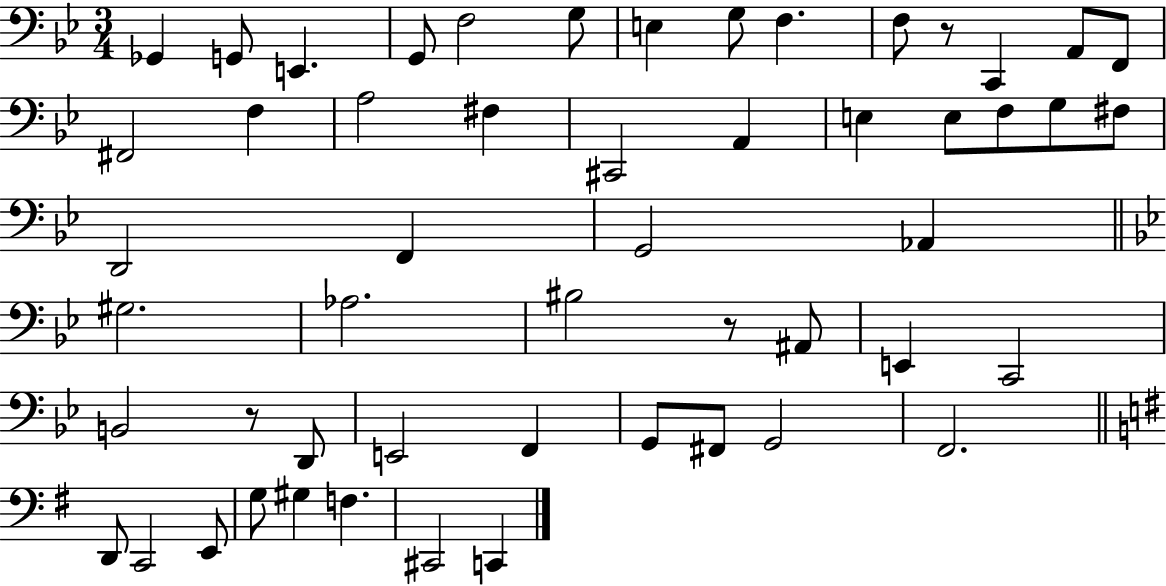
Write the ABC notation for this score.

X:1
T:
M:3/4
L:1/8
K:Bb clef=bass
_G,,2 =G,, =E,,3 | G,, F,4 G, | =E,2 G, F,3 | F, z C,,2 A,, F,, |
^F,,4 =F,2 | A,4 ^F,2 | ^C,,4 A,,2 | =E,2 =E, F, G, ^F, |
D,,4 F,,2 | G,,4 _A,,2 ||
K:Bb clef=bass
^G,6 | _A,6 | ^B,4 z ^A,, | =E,,2 C,,4 |
=B,,4 z D,, | =E,,4 F,,2 | G,, ^F,, G,,4 | F,,6 ||
K:Em clef=bass
D,, C,,4 E,, | G, ^G,2 =F,3 | ^C,,4 =C,,2 |]